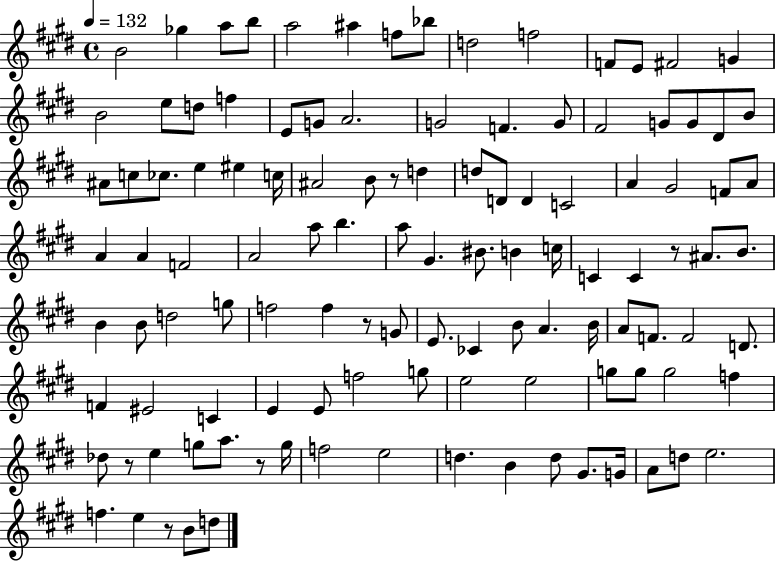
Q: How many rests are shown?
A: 6